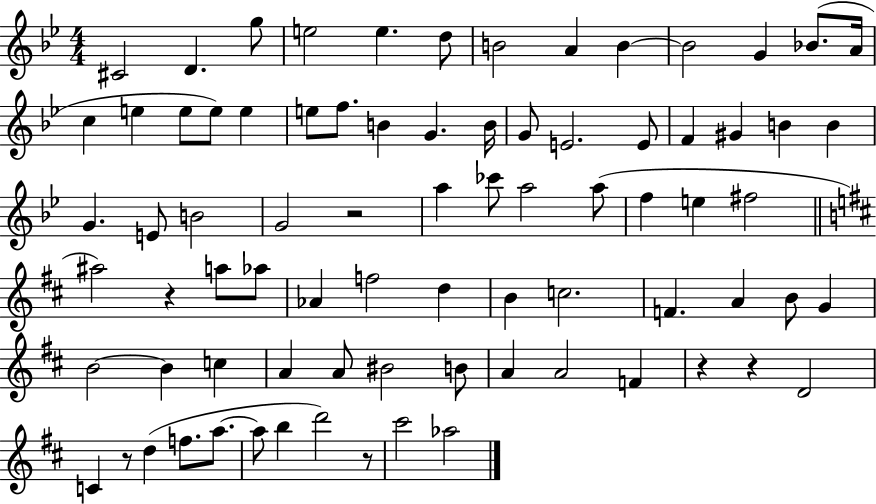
C#4/h D4/q. G5/e E5/h E5/q. D5/e B4/h A4/q B4/q B4/h G4/q Bb4/e. A4/s C5/q E5/q E5/e E5/e E5/q E5/e F5/e. B4/q G4/q. B4/s G4/e E4/h. E4/e F4/q G#4/q B4/q B4/q G4/q. E4/e B4/h G4/h R/h A5/q Cb6/e A5/h A5/e F5/q E5/q F#5/h A#5/h R/q A5/e Ab5/e Ab4/q F5/h D5/q B4/q C5/h. F4/q. A4/q B4/e G4/q B4/h B4/q C5/q A4/q A4/e B#4/h B4/e A4/q A4/h F4/q R/q R/q D4/h C4/q R/e D5/q F5/e. A5/e. A5/e B5/q D6/h R/e C#6/h Ab5/h